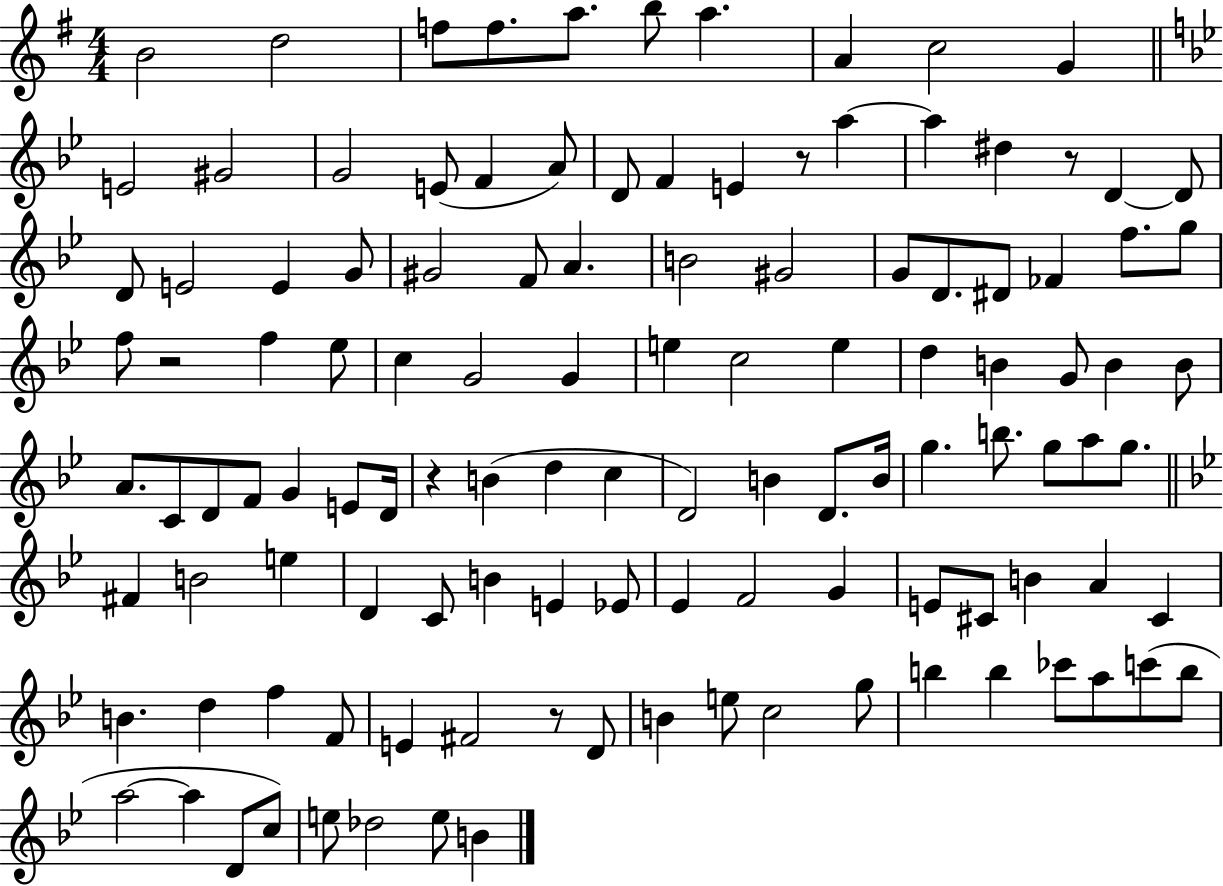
B4/h D5/h F5/e F5/e. A5/e. B5/e A5/q. A4/q C5/h G4/q E4/h G#4/h G4/h E4/e F4/q A4/e D4/e F4/q E4/q R/e A5/q A5/q D#5/q R/e D4/q D4/e D4/e E4/h E4/q G4/e G#4/h F4/e A4/q. B4/h G#4/h G4/e D4/e. D#4/e Fb4/q F5/e. G5/e F5/e R/h F5/q Eb5/e C5/q G4/h G4/q E5/q C5/h E5/q D5/q B4/q G4/e B4/q B4/e A4/e. C4/e D4/e F4/e G4/q E4/e D4/s R/q B4/q D5/q C5/q D4/h B4/q D4/e. B4/s G5/q. B5/e. G5/e A5/e G5/e. F#4/q B4/h E5/q D4/q C4/e B4/q E4/q Eb4/e Eb4/q F4/h G4/q E4/e C#4/e B4/q A4/q C#4/q B4/q. D5/q F5/q F4/e E4/q F#4/h R/e D4/e B4/q E5/e C5/h G5/e B5/q B5/q Cb6/e A5/e C6/e B5/e A5/h A5/q D4/e C5/e E5/e Db5/h E5/e B4/q